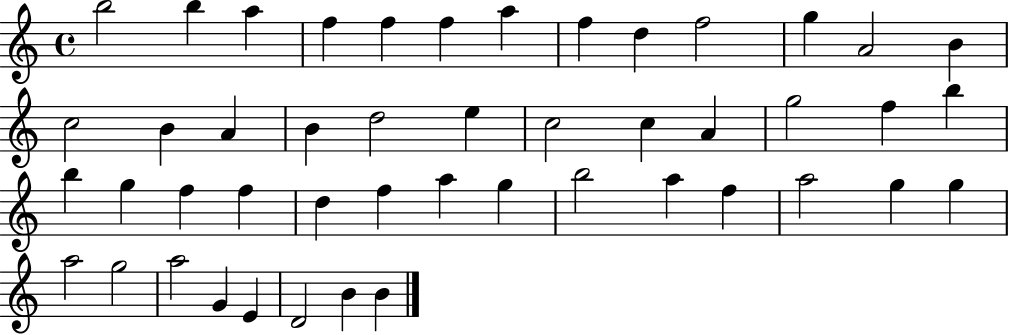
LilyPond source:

{
  \clef treble
  \time 4/4
  \defaultTimeSignature
  \key c \major
  b''2 b''4 a''4 | f''4 f''4 f''4 a''4 | f''4 d''4 f''2 | g''4 a'2 b'4 | \break c''2 b'4 a'4 | b'4 d''2 e''4 | c''2 c''4 a'4 | g''2 f''4 b''4 | \break b''4 g''4 f''4 f''4 | d''4 f''4 a''4 g''4 | b''2 a''4 f''4 | a''2 g''4 g''4 | \break a''2 g''2 | a''2 g'4 e'4 | d'2 b'4 b'4 | \bar "|."
}